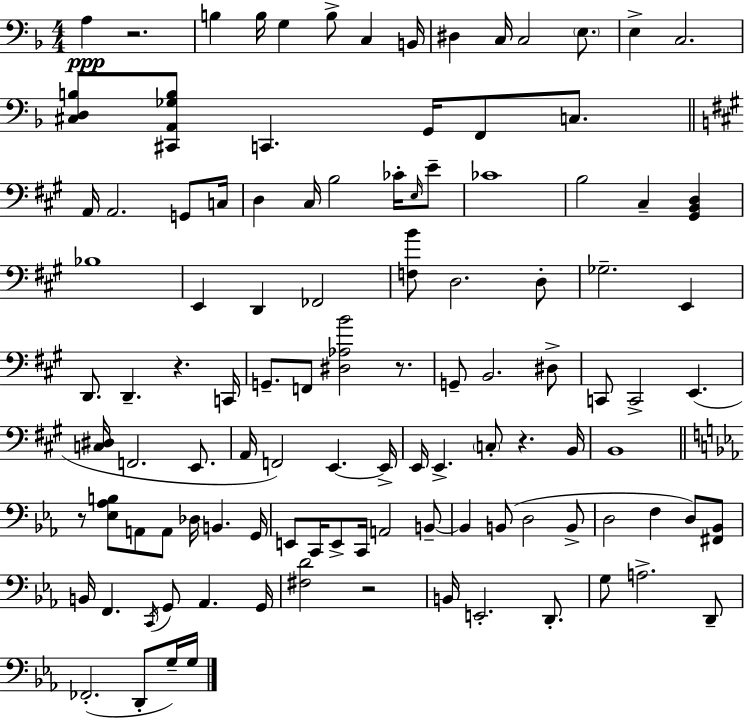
X:1
T:
M:4/4
L:1/8
K:Dm clef=bass
!ppp!A,2 z6 | =B,2 =B,/2 G,2 !accent!=B, C,2 =B,,/2 | ^D,2 C,/2 C,4 E,3/2 | !accent!E,2 C,6 |
[^C,D,=B,] [^C,,A,,_G,=B,] =C,,3 =G,,/2 F,, =C,3/2 ||
K:A clef=bass
A,,/2 A,,6 =G,, =C,/2 | D,2 C,/2 B,4 ._C/2 {E,/2} !tenuto!E | _C8 | B,4 !tenuto!C,2 [G,,B,,D,]2 |
_B,8 | E,,2 D,,2 _F,,4 | [=F,B] D,6 .D, | !tenuto!_G,6 E,,2 |
D,,3/2 !tenuto!D,,3 z3 =C,,/2 | !tenuto!=G,,3/2 =F,, [^D,_A,B]4 z3/2 | !tenuto!=G,, B,,6 !accent!^D, | =C,, !accent!=C,,4 (E,,3 |
[=C,^D,]/2 =F,,6 E,,3/2 | A,,/2 =F,,4) E,,3- !accent!E,,/2 | E,,/2 !accent!E,,3 .=C, z3 B,,/2 | B,,8 ||
K:Eb clef=bass
z [E,A,=B,] =A,, =A,, _D,/2 =B,,3 G,,/2 | =E,, C,,/2 !accent!=E,, C,,/2 =A,,4 !tenuto!=B,,- | =B,,2 (=B,, D,4 !accent!=B,, | D,4 F,2 D,) [^F,,B,,] |
=B,,/2 F,,3 {/C,,/2} G,, A,,3 G,,/2 | [^F,D]4 z4 | =B,,/2 .=E,,6 .D,,3/2 | G, !accent!=A,6 !tenuto!D,, |
(._F,,6 .D,, !tenuto!G,/2) G,/2 |]